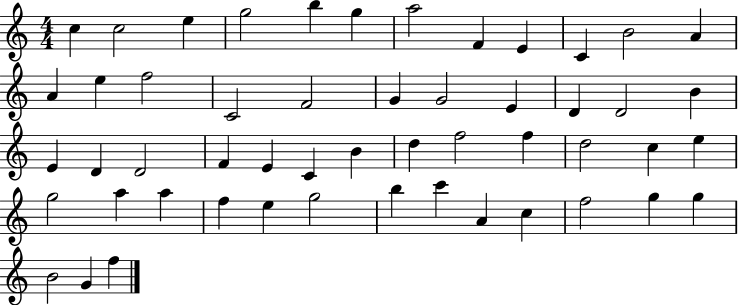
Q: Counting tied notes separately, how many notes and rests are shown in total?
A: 52